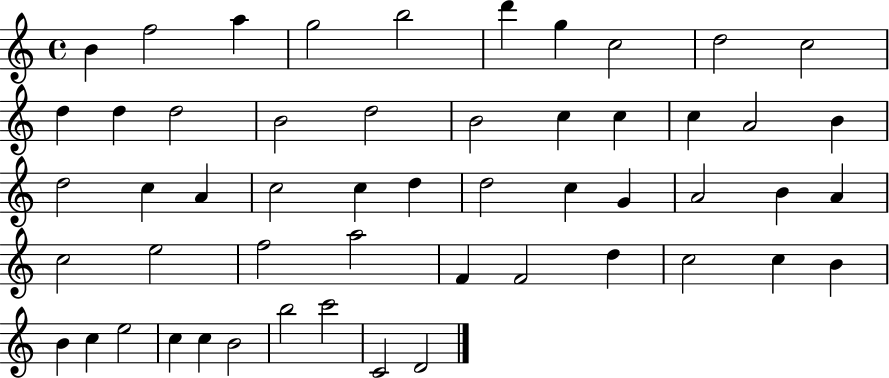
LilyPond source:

{
  \clef treble
  \time 4/4
  \defaultTimeSignature
  \key c \major
  b'4 f''2 a''4 | g''2 b''2 | d'''4 g''4 c''2 | d''2 c''2 | \break d''4 d''4 d''2 | b'2 d''2 | b'2 c''4 c''4 | c''4 a'2 b'4 | \break d''2 c''4 a'4 | c''2 c''4 d''4 | d''2 c''4 g'4 | a'2 b'4 a'4 | \break c''2 e''2 | f''2 a''2 | f'4 f'2 d''4 | c''2 c''4 b'4 | \break b'4 c''4 e''2 | c''4 c''4 b'2 | b''2 c'''2 | c'2 d'2 | \break \bar "|."
}